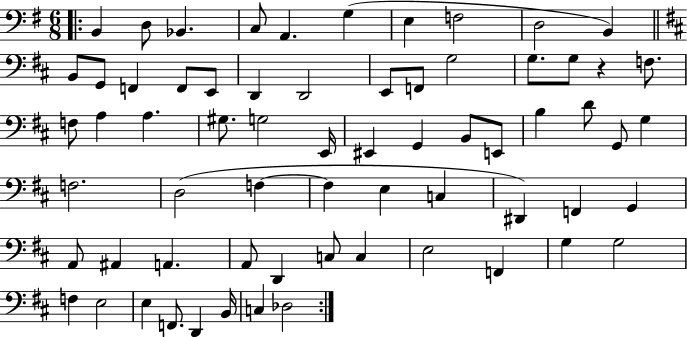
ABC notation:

X:1
T:
M:6/8
L:1/8
K:G clef=bass
|: B,,2 D, _B,,3 | C, A,,3 (G,2 | E,2 =F,4 | D,4 B,,2) ||
K:D clef=bass
B,, G,, =F,,2 =F,, E,, | D,,2 D,,4 | E,, =F,, G,4 | G,3/2 G, z2 =F,3/2 |
=F, A,2 A,3 | ^G,3/2 =G,4 E,,/2 | ^E,,2 G,,2 B,, =E,, | B,2 D G,, G,2 |
=F,6 | (D,4 =F,2- | =F,2 E,2 =C,2 | ^D,,2) =F,,2 G,,2 |
A,, ^A,,2 =A,,3 | A,, D,,2 =C, =C,2 | E,4 =F,,2 | G,2 G,4 |
=F,2 E,4 | E,2 =F,,3/2 D,,2 B,,/2 | =C,2 _D,4 :|